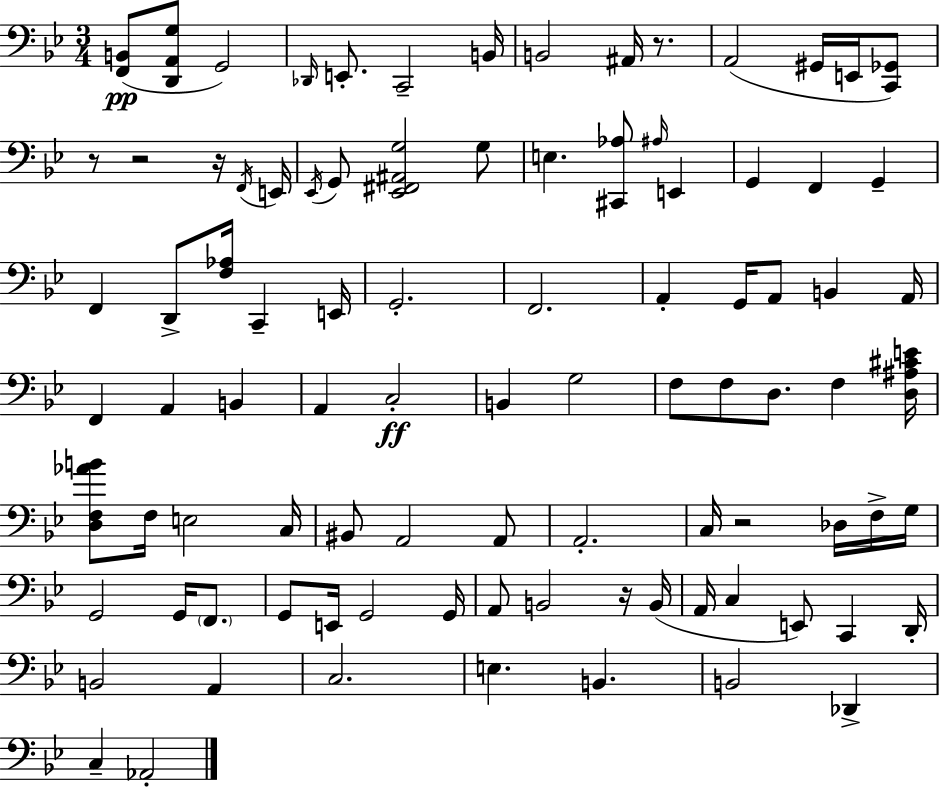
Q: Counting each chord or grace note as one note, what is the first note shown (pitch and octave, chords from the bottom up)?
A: [F2,B2]